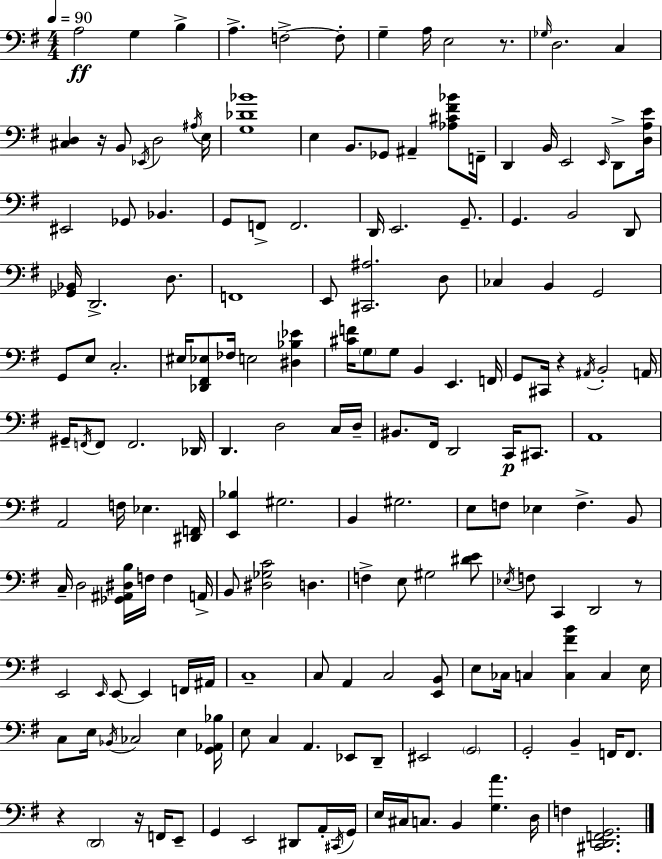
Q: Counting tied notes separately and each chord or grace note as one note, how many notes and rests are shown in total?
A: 174